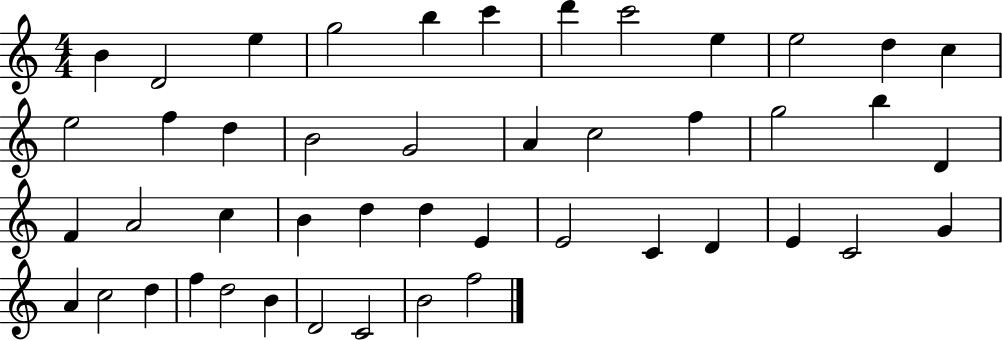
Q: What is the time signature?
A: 4/4